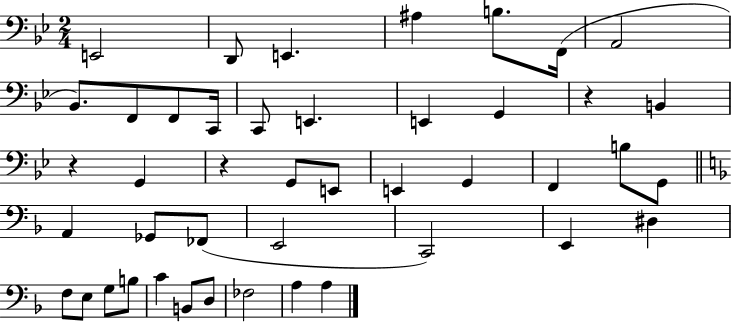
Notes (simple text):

E2/h D2/e E2/q. A#3/q B3/e. F2/s A2/h Bb2/e. F2/e F2/e C2/s C2/e E2/q. E2/q G2/q R/q B2/q R/q G2/q R/q G2/e E2/e E2/q G2/q F2/q B3/e G2/e A2/q Gb2/e Fb2/e E2/h C2/h E2/q D#3/q F3/e E3/e G3/e B3/e C4/q B2/e D3/e Fb3/h A3/q A3/q